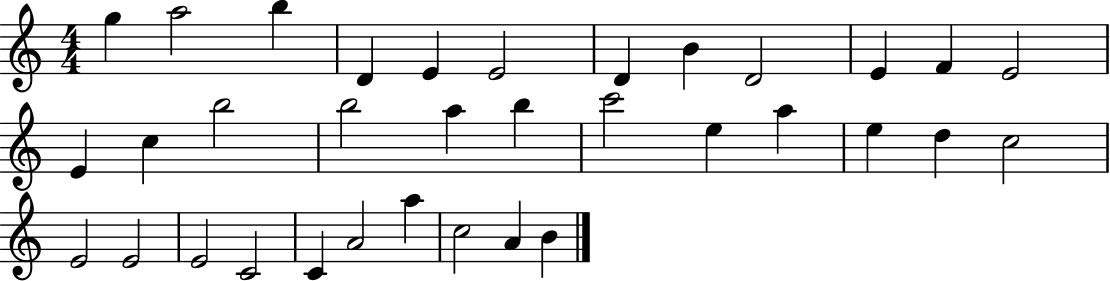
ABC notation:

X:1
T:
M:4/4
L:1/8
K:C
g2 a4 b2 | D2 E2 E4 | D2 B2 D4 | E2 F2 E4 |
E2 c2 b4 | b4 a2 b2 | c'4 e2 a2 | e2 d2 c4 |
E4 E4 | E4 C4 | C2 A4 a2 | c4 A2 B2 |]